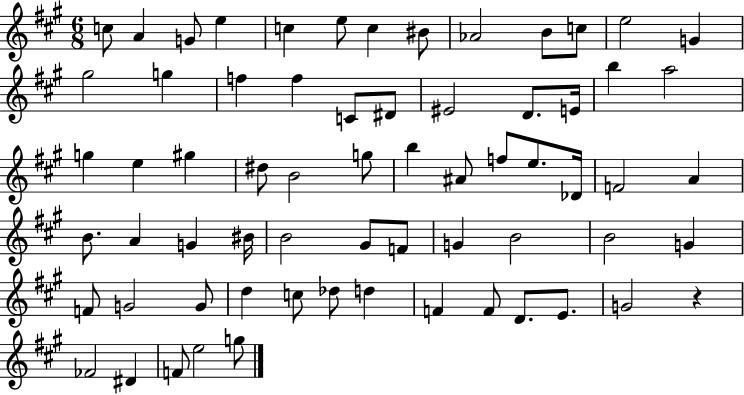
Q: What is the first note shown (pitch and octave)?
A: C5